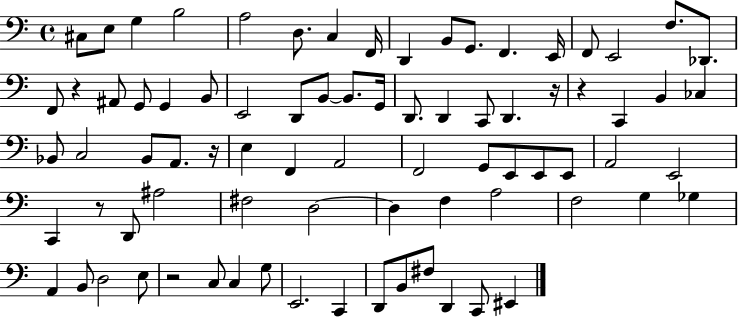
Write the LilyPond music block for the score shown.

{
  \clef bass
  \time 4/4
  \defaultTimeSignature
  \key c \major
  cis8 e8 g4 b2 | a2 d8. c4 f,16 | d,4 b,8 g,8. f,4. e,16 | f,8 e,2 f8. des,8. | \break f,8 r4 ais,8 g,8 g,4 b,8 | e,2 d,8 b,8~ b,8. g,16 | d,8. d,4 c,8 d,4. r16 | r4 c,4 b,4 ces4 | \break bes,8 c2 bes,8 a,8. r16 | e4 f,4 a,2 | f,2 g,8 e,8 e,8 e,8 | a,2 e,2 | \break c,4 r8 d,8 ais2 | fis2 d2~ | d4 f4 a2 | f2 g4 ges4 | \break a,4 b,8 d2 e8 | r2 c8 c4 g8 | e,2. c,4 | d,8 b,8 fis8 d,4 c,8 eis,4 | \break \bar "|."
}